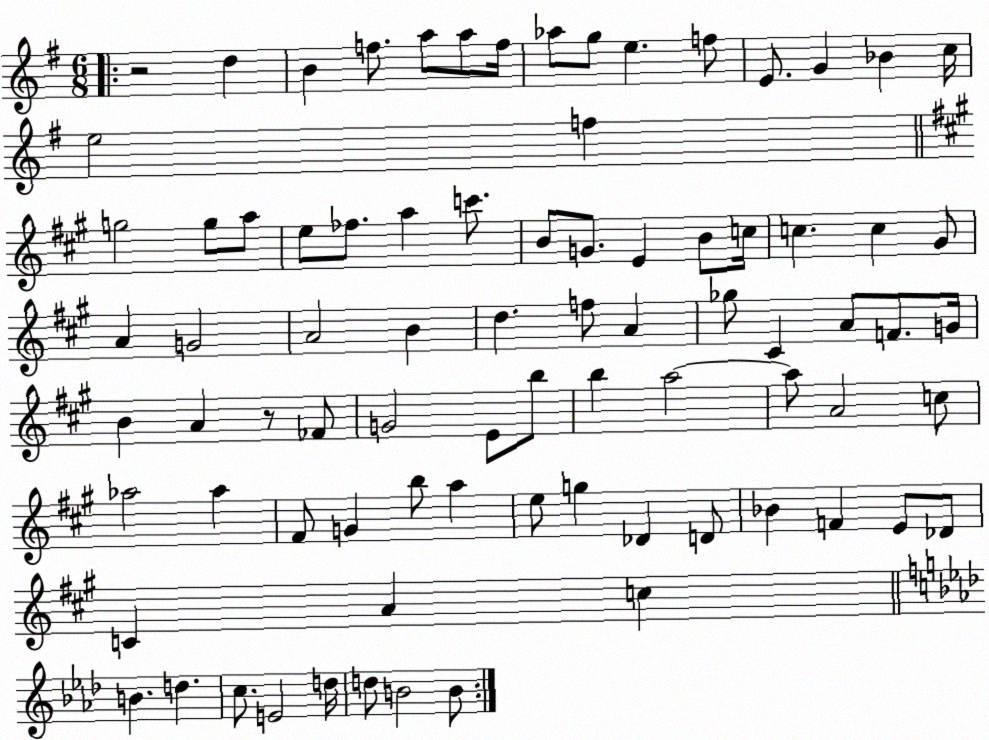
X:1
T:
M:6/8
L:1/8
K:G
|: z4 d2 | B2 =f3/2 a a =f/2 | _a g e3 =f | E3/2 G2 _B2 c/2 |
e4 =f2 ||
K:A
=g4 =g a | e _f3/2 a2 =c'3/2 | B =G3/2 E2 B =c/2 | =c3 =c2 G |
A2 =G4 | A4 B2 | d3 =f A2 | _g C2 A =F3/2 =G/2 |
B2 A2 z _F | =G4 E b | b2 a4- | a A4 =c |
_a4 _a2 | F =G2 b a2 | e =g2 _D2 =D | _B2 =F2 E _D |
=C2 A2 =c2 ||
K:Ab
=B3 =d3 | c3/2 =E4 =d/2 | =d =B4 =B :|